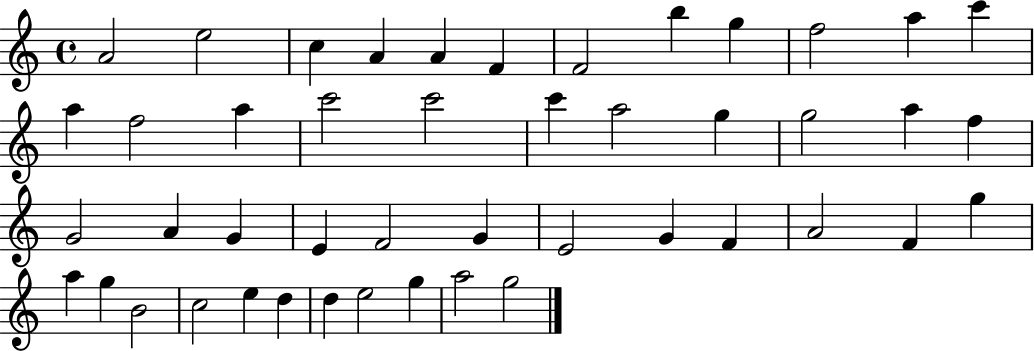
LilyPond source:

{
  \clef treble
  \time 4/4
  \defaultTimeSignature
  \key c \major
  a'2 e''2 | c''4 a'4 a'4 f'4 | f'2 b''4 g''4 | f''2 a''4 c'''4 | \break a''4 f''2 a''4 | c'''2 c'''2 | c'''4 a''2 g''4 | g''2 a''4 f''4 | \break g'2 a'4 g'4 | e'4 f'2 g'4 | e'2 g'4 f'4 | a'2 f'4 g''4 | \break a''4 g''4 b'2 | c''2 e''4 d''4 | d''4 e''2 g''4 | a''2 g''2 | \break \bar "|."
}